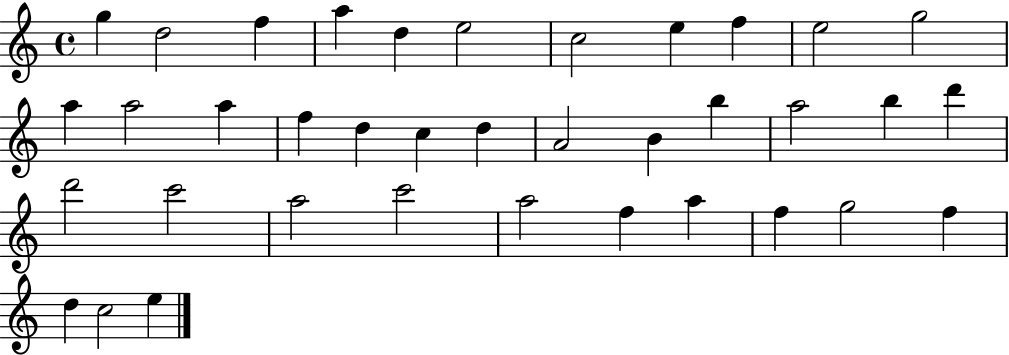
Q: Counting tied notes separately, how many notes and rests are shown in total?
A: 37